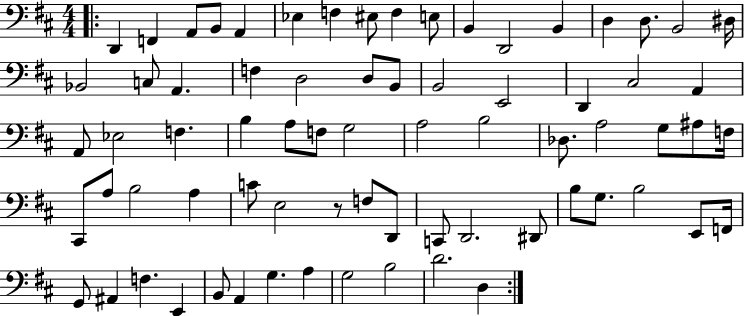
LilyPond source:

{
  \clef bass
  \numericTimeSignature
  \time 4/4
  \key d \major
  \repeat volta 2 { \bar ".|:" d,4 f,4 a,8 b,8 a,4 | ees4 f4 eis8 f4 e8 | b,4 d,2 b,4 | d4 d8. b,2 dis16 | \break bes,2 c8 a,4. | f4 d2 d8 b,8 | b,2 e,2 | d,4 cis2 a,4 | \break a,8 ees2 f4. | b4 a8 f8 g2 | a2 b2 | des8. a2 g8 ais8 f16 | \break cis,8 a8 b2 a4 | c'8 e2 r8 f8 d,8 | c,8 d,2. dis,8 | b8 g8. b2 e,8 f,16 | \break g,8 ais,4 f4. e,4 | b,8 a,4 g4. a4 | g2 b2 | d'2. d4 | \break }
}